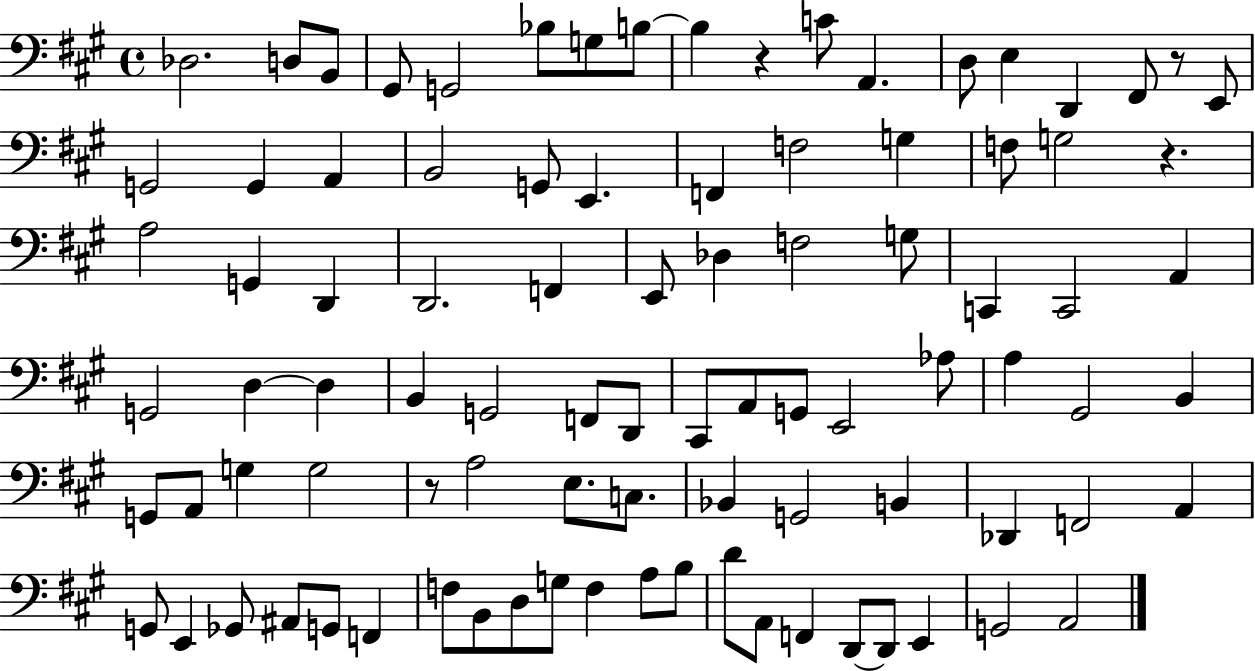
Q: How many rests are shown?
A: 4